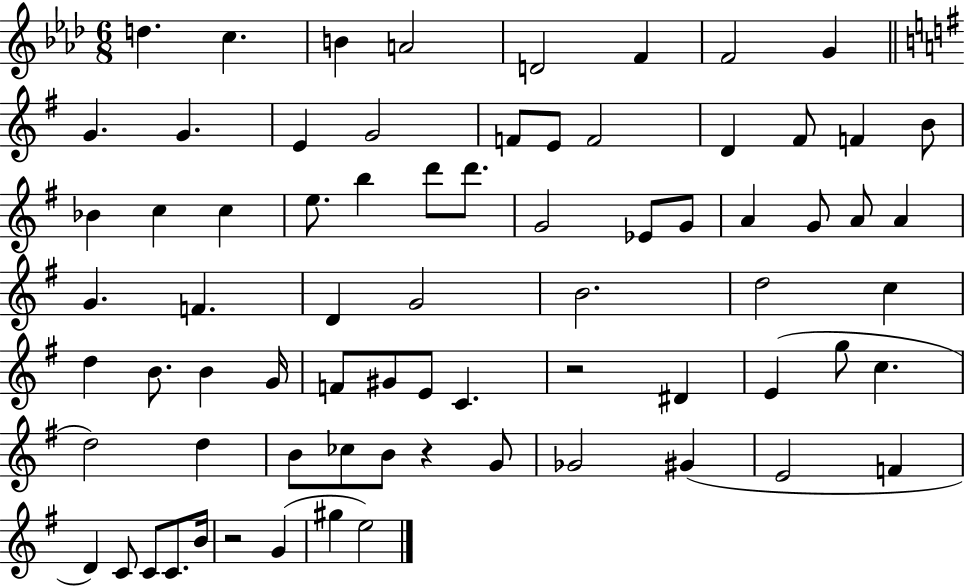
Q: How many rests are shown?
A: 3